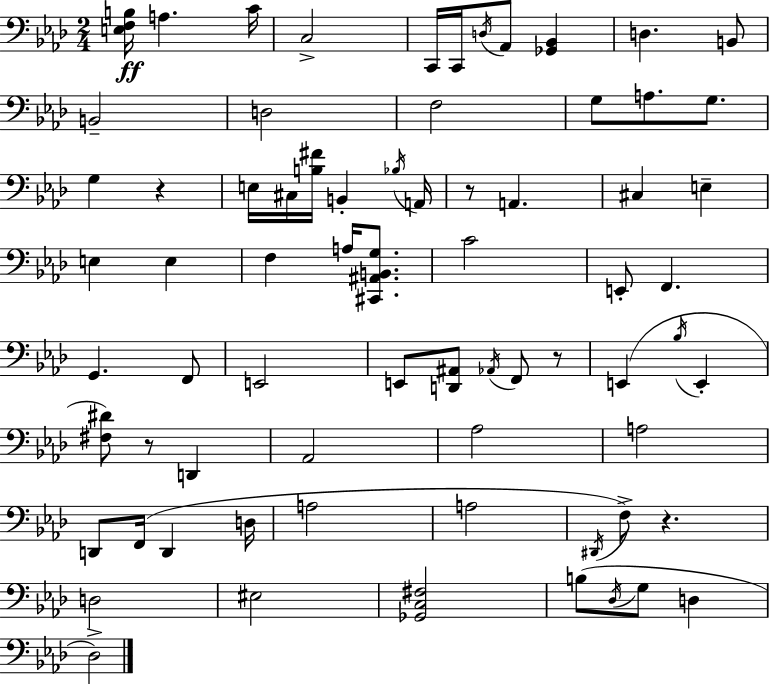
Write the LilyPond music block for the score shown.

{
  \clef bass
  \numericTimeSignature
  \time 2/4
  \key aes \major
  <e f b>16\ff a4. c'16 | c2-> | c,16 c,16 \acciaccatura { d16 } aes,8 <ges, bes,>4 | d4. b,8 | \break b,2-- | d2 | f2 | g8 a8. g8. | \break g4 r4 | e16 cis16 <b fis'>16 b,4-. \acciaccatura { bes16 } a,16 | r8 a,4. | cis4 e4-- | \break e4 e4 | f4 a16 <cis, ais, b, g>8. | c'2 | e,8-. f,4. | \break g,4. f,8 | e,2 | e,8 <d, ais,>8 \acciaccatura { aes,16 } f,8 r8 | e,4( \acciaccatura { bes16 } e,4-. | \break <fis dis'>8) r8 d,4 | aes,2 | aes2 | a2 | \break d,8 f,16( d,4 d16 | a2 | a2 | \acciaccatura { dis,16 }) f8-> r4. | \break d2 | eis2 | <ges, c fis>2 | b8( \acciaccatura { des16 } g8 d4 | \break des2->) | \bar "|."
}